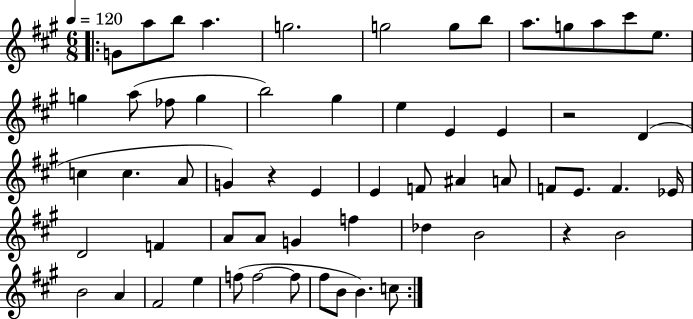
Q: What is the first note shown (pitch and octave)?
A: G4